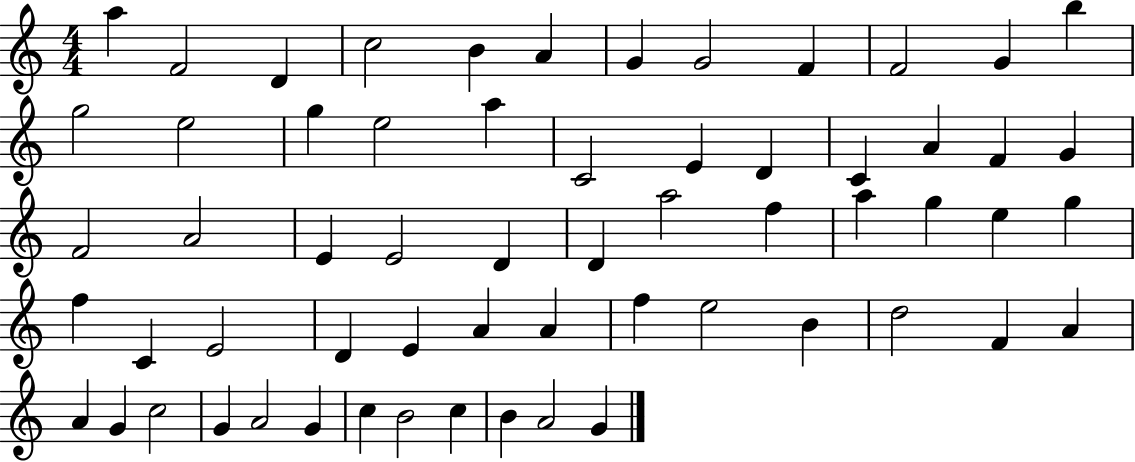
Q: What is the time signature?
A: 4/4